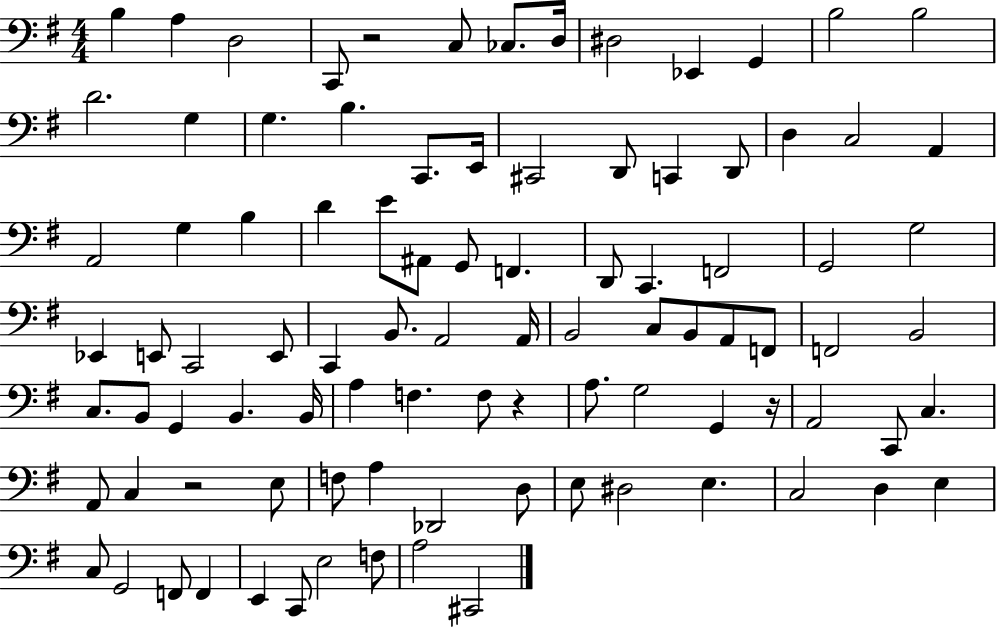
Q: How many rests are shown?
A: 4